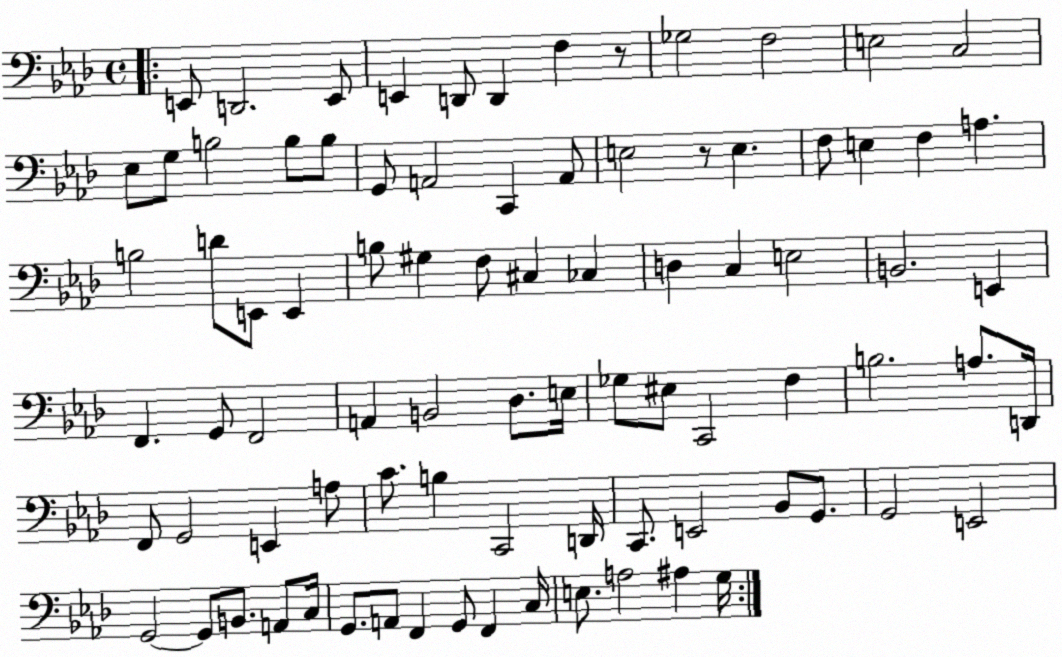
X:1
T:
M:C
L:1/8
K:Ab clef=bass
|: =E,, =D,,6 =E,, | =E,,2 =D,, =D,,2 F,2 z | _G,4 F,4 | =E,4 C,4 |
E, G, =B,4 =B, =B, | G,, =A,,4 C,,2 =A,, | =E,4 z =E,3 | F, =E,2 F,2 =A,3 |
=B,4 =D =E,, =E,,2 | =B, ^G,2 F, ^C,2 _C,2 | =D,2 C,2 =E,4 | =B,,6 =E,,2 |
F,,3 G,, F,,4 | =A,,2 =B,,4 D,3/2 =E,/2 | _G, ^E, C,,4 F,2 | =B,6 =A,3/2 =D,,/2 |
F,, G,,4 =E,,2 =A, | C3/2 =B,2 C,,4 =D,,/2 | C,,3/2 =E,,4 B,, G,,3/2 | G,,4 =E,,4 |
G,,4- G,, =B,,3/2 =A,, C,/2 | G,,3/2 =A,, F,,2 G,, F,,2 C,/2 | =E,3/2 =A,4 ^A,2 G,/2 :|